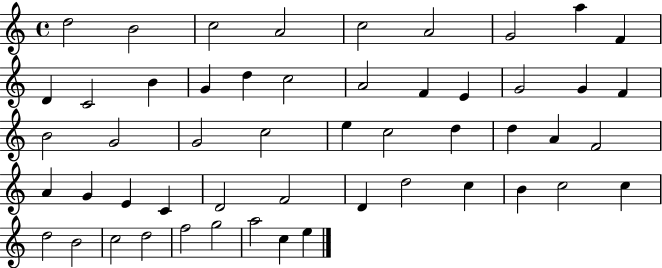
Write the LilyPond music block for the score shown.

{
  \clef treble
  \time 4/4
  \defaultTimeSignature
  \key c \major
  d''2 b'2 | c''2 a'2 | c''2 a'2 | g'2 a''4 f'4 | \break d'4 c'2 b'4 | g'4 d''4 c''2 | a'2 f'4 e'4 | g'2 g'4 f'4 | \break b'2 g'2 | g'2 c''2 | e''4 c''2 d''4 | d''4 a'4 f'2 | \break a'4 g'4 e'4 c'4 | d'2 f'2 | d'4 d''2 c''4 | b'4 c''2 c''4 | \break d''2 b'2 | c''2 d''2 | f''2 g''2 | a''2 c''4 e''4 | \break \bar "|."
}